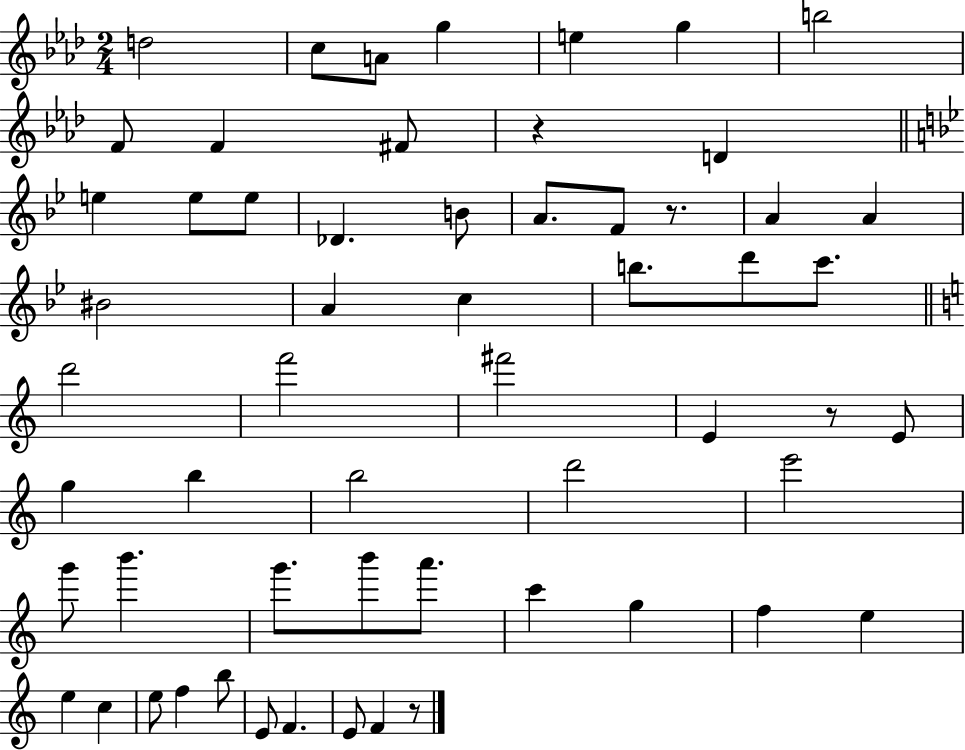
X:1
T:
M:2/4
L:1/8
K:Ab
=d4 | c =A g2 | =e2 g2 | =b4 |
F F2 ^F | z2 =D2 ||
K:Bb
=e2 =e =e | _D3 =B | A3/2 F z3/2 | A2 A2 |
^B4 | A2 c2 | =b3/2 d' c'3/2 ||
K:Am
d'4 | f'4 | ^f'4 | E2 z E |
g2 b2 | b4 | d'4 | e'4 |
g' b'3 | g'3/2 b' a'3/2 | c'2 g2 | f2 e2 |
e2 c2 | e f2 b | E F3 | E F2 z |]